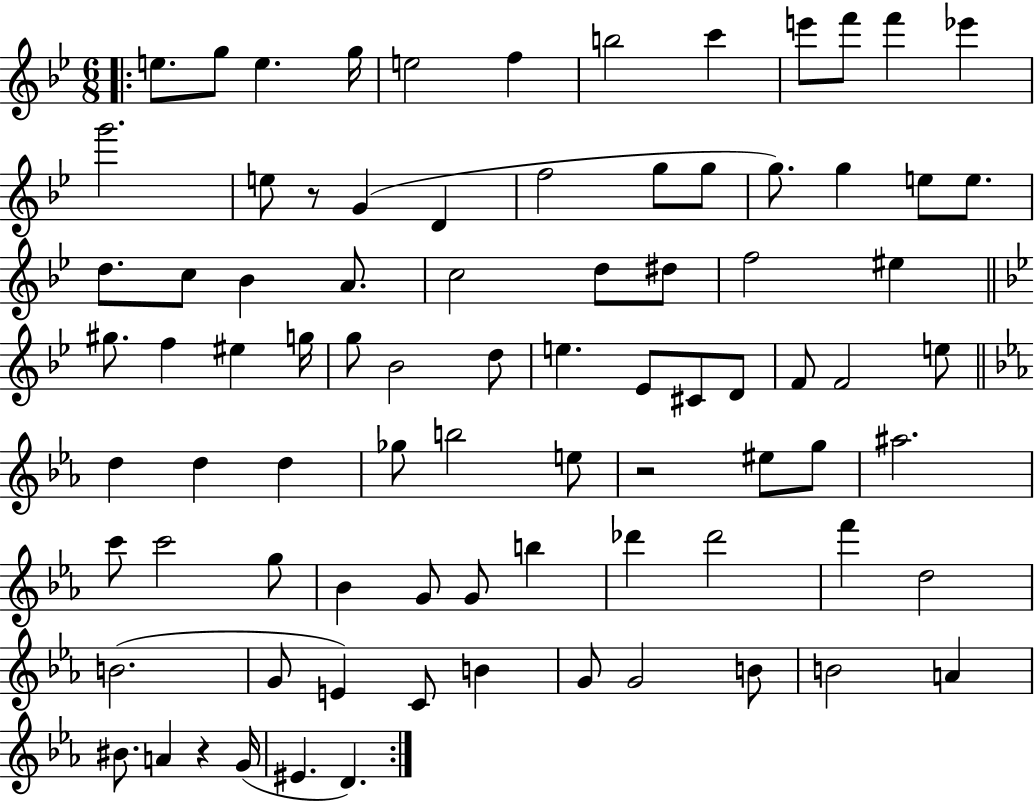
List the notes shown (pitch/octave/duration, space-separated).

E5/e. G5/e E5/q. G5/s E5/h F5/q B5/h C6/q E6/e F6/e F6/q Eb6/q G6/h. E5/e R/e G4/q D4/q F5/h G5/e G5/e G5/e. G5/q E5/e E5/e. D5/e. C5/e Bb4/q A4/e. C5/h D5/e D#5/e F5/h E#5/q G#5/e. F5/q E#5/q G5/s G5/e Bb4/h D5/e E5/q. Eb4/e C#4/e D4/e F4/e F4/h E5/e D5/q D5/q D5/q Gb5/e B5/h E5/e R/h E#5/e G5/e A#5/h. C6/e C6/h G5/e Bb4/q G4/e G4/e B5/q Db6/q Db6/h F6/q D5/h B4/h. G4/e E4/q C4/e B4/q G4/e G4/h B4/e B4/h A4/q B#4/e. A4/q R/q G4/s E#4/q. D4/q.